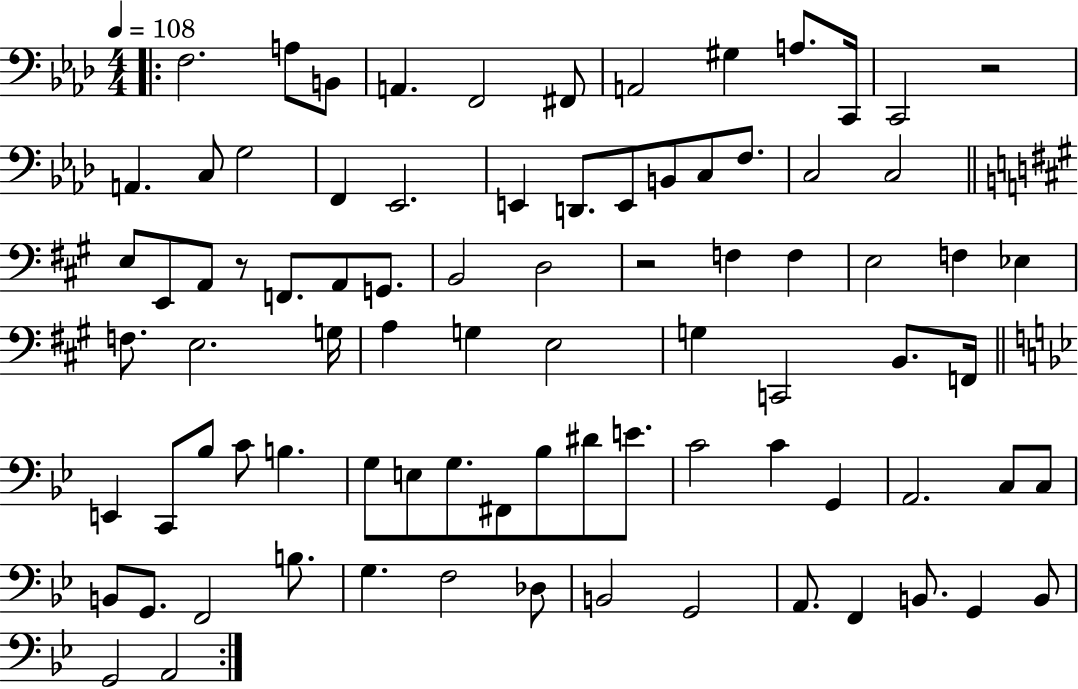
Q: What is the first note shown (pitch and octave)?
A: F3